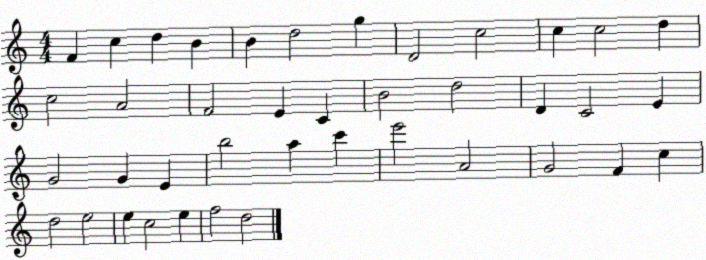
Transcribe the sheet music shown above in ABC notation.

X:1
T:
M:4/4
L:1/8
K:C
F2 c2 d2 B2 | B2 d4 g2 | D4 c4 | c2 c4 d2 |
c4 A4 | F4 E2 C2 | B4 d4 | D2 C4 E2 |
G4 G2 E2 | b4 a2 c'2 | e'4 A4 | G4 F2 c2 |
d4 e4 | e2 c4 e2 | f4 d4 |]